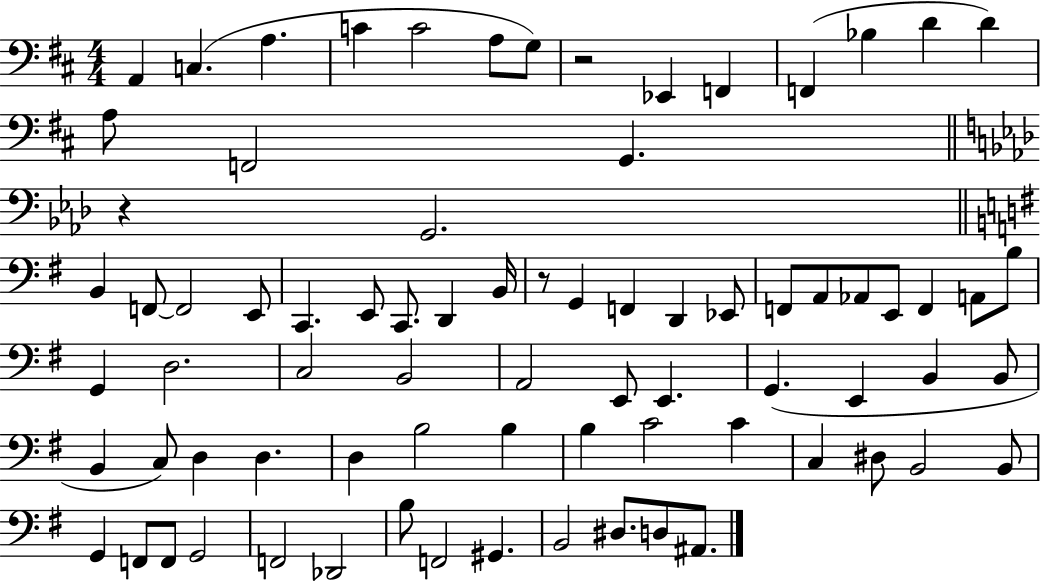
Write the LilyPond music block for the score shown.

{
  \clef bass
  \numericTimeSignature
  \time 4/4
  \key d \major
  a,4 c4.( a4. | c'4 c'2 a8 g8) | r2 ees,4 f,4 | f,4( bes4 d'4 d'4) | \break a8 f,2 g,4. | \bar "||" \break \key aes \major r4 g,2. | \bar "||" \break \key g \major b,4 f,8~ f,2 e,8 | c,4. e,8 c,8. d,4 b,16 | r8 g,4 f,4 d,4 ees,8 | f,8 a,8 aes,8 e,8 f,4 a,8 b8 | \break g,4 d2. | c2 b,2 | a,2 e,8 e,4. | g,4.( e,4 b,4 b,8 | \break b,4 c8) d4 d4. | d4 b2 b4 | b4 c'2 c'4 | c4 dis8 b,2 b,8 | \break g,4 f,8 f,8 g,2 | f,2 des,2 | b8 f,2 gis,4. | b,2 dis8. d8 ais,8. | \break \bar "|."
}